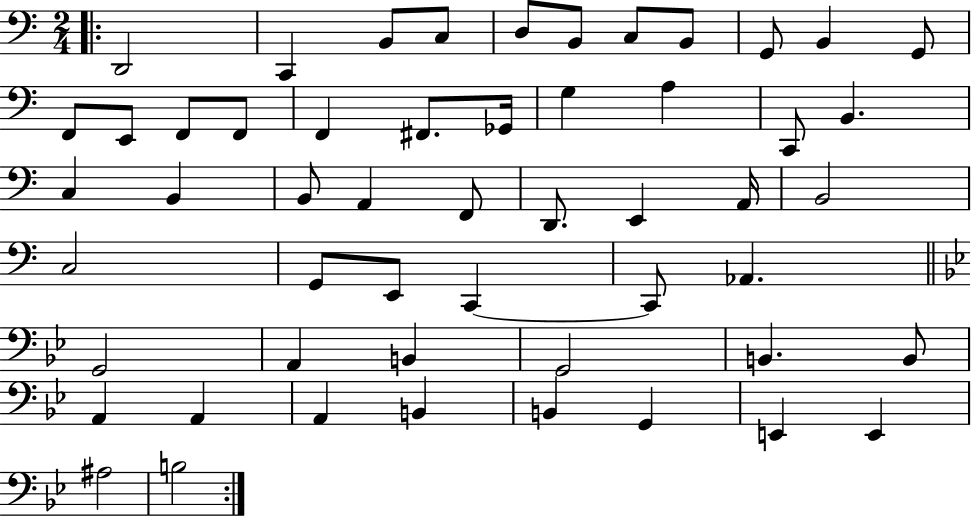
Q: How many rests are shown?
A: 0